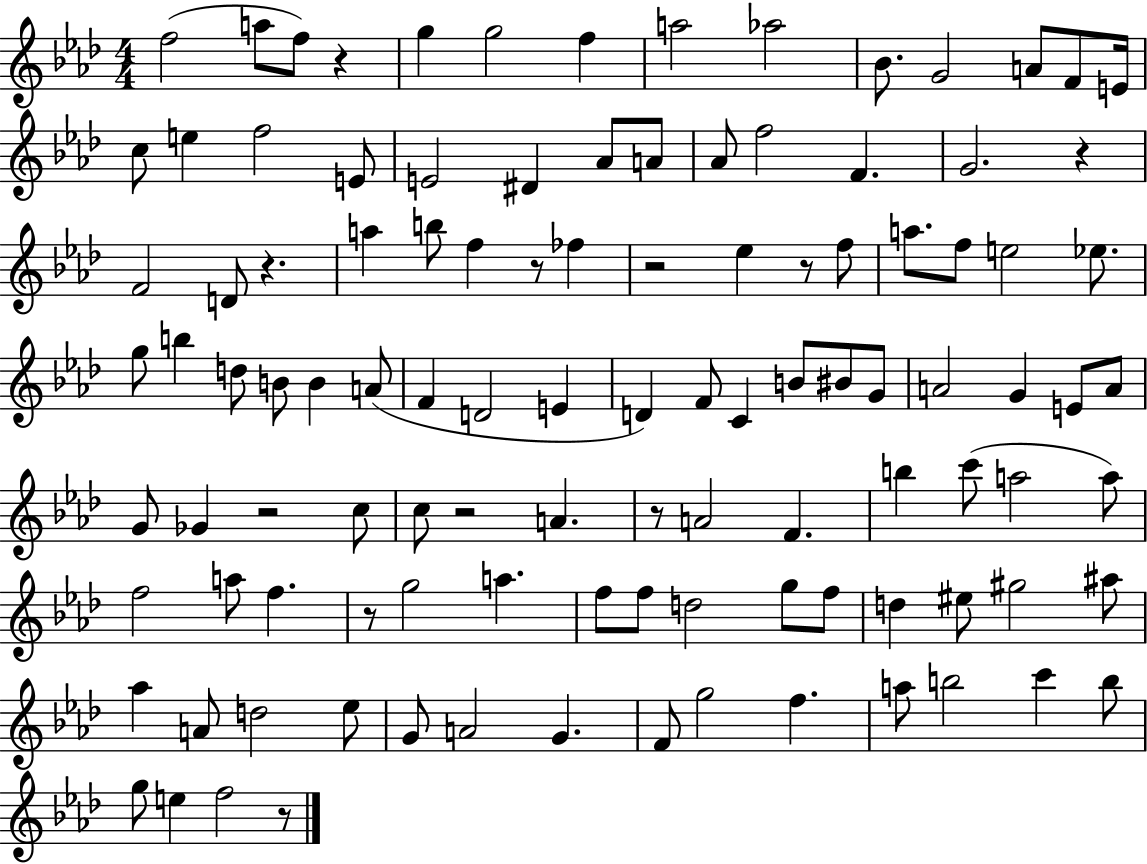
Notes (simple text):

F5/h A5/e F5/e R/q G5/q G5/h F5/q A5/h Ab5/h Bb4/e. G4/h A4/e F4/e E4/s C5/e E5/q F5/h E4/e E4/h D#4/q Ab4/e A4/e Ab4/e F5/h F4/q. G4/h. R/q F4/h D4/e R/q. A5/q B5/e F5/q R/e Fb5/q R/h Eb5/q R/e F5/e A5/e. F5/e E5/h Eb5/e. G5/e B5/q D5/e B4/e B4/q A4/e F4/q D4/h E4/q D4/q F4/e C4/q B4/e B#4/e G4/e A4/h G4/q E4/e A4/e G4/e Gb4/q R/h C5/e C5/e R/h A4/q. R/e A4/h F4/q. B5/q C6/e A5/h A5/e F5/h A5/e F5/q. R/e G5/h A5/q. F5/e F5/e D5/h G5/e F5/e D5/q E#5/e G#5/h A#5/e Ab5/q A4/e D5/h Eb5/e G4/e A4/h G4/q. F4/e G5/h F5/q. A5/e B5/h C6/q B5/e G5/e E5/q F5/h R/e